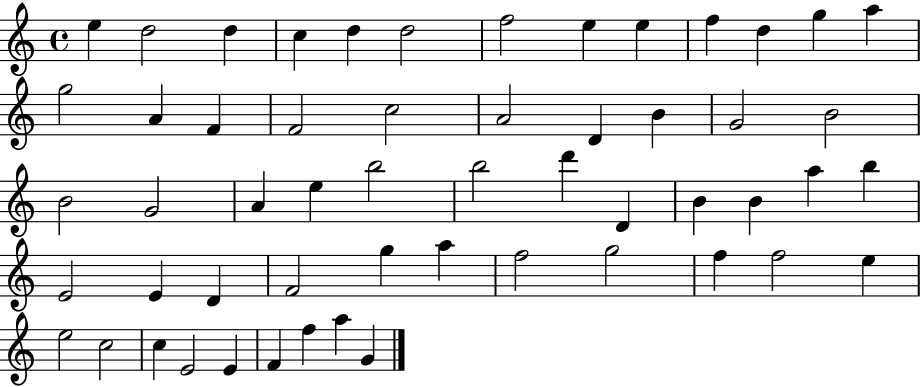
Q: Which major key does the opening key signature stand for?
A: C major